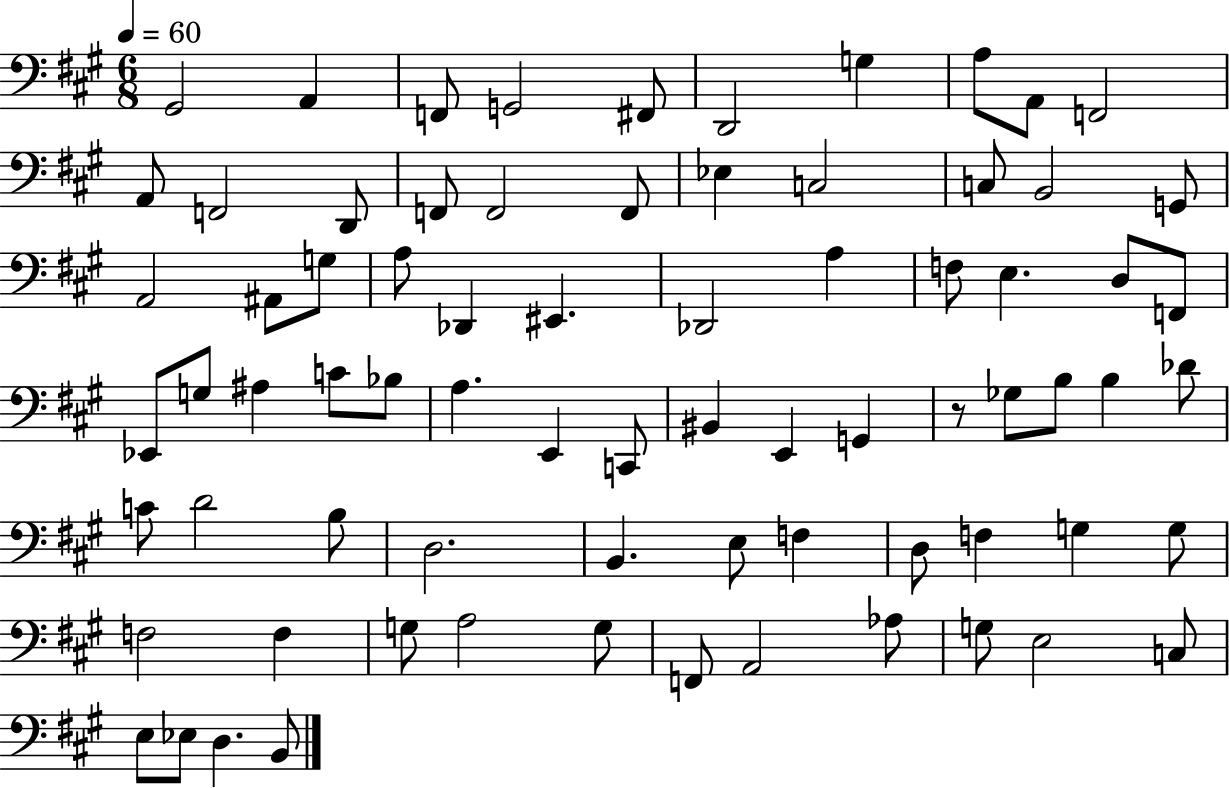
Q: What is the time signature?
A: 6/8